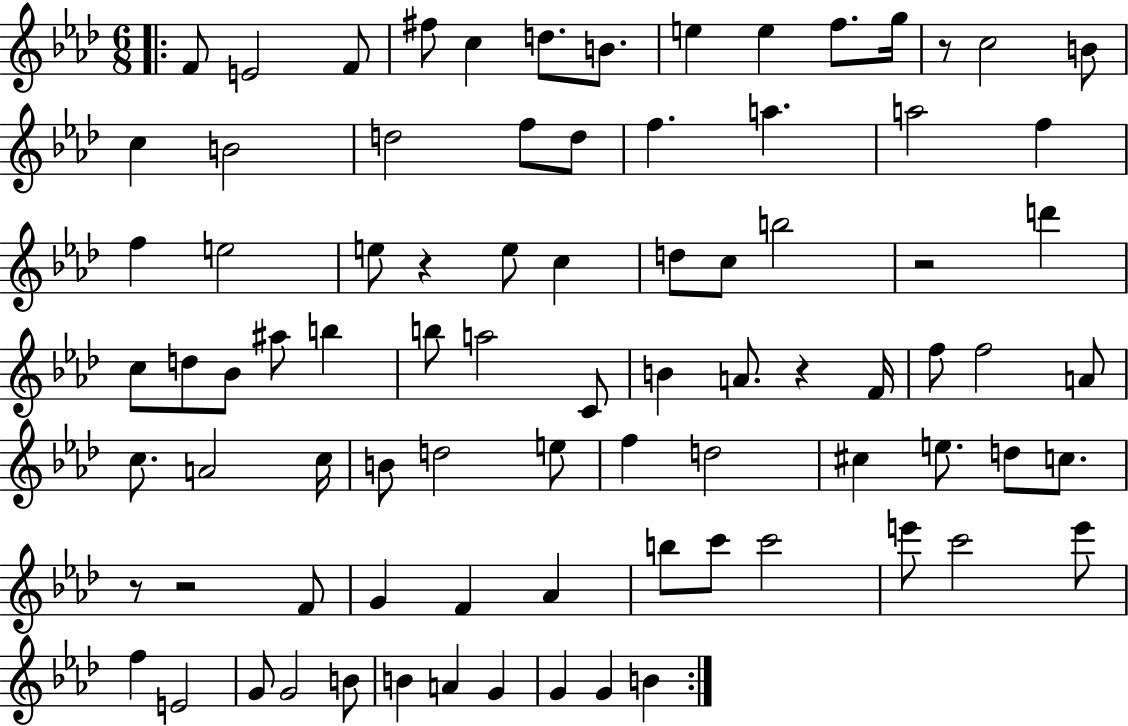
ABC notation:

X:1
T:
M:6/8
L:1/8
K:Ab
|: F =E4 F | ^f c2 =d3/2 =B3/2 | =e2 =e2 f3/2 g/2 | z c4 =B |
c2 =B4 | =d4 f =d | f3 =a3 | =a4 f2 |
f2 =e4 | =e z2 =e c2 | =d c =b4 | z4 =d'2 |
c =d B ^a =b2 | =b =a4 C | =B2 =A3/2 z2 F/2 | f f4 =A |
c3/2 =A4 c/2 | =B =d4 =e | f2 =d4 | ^c2 =e3/2 =d =c3/2 |
z z4 F | G2 F2 A2 | =b c' c'4 | =e' c'4 =e' |
f2 =E4 | G G4 =B | =B2 =A2 G2 | G2 G2 =B2 :|